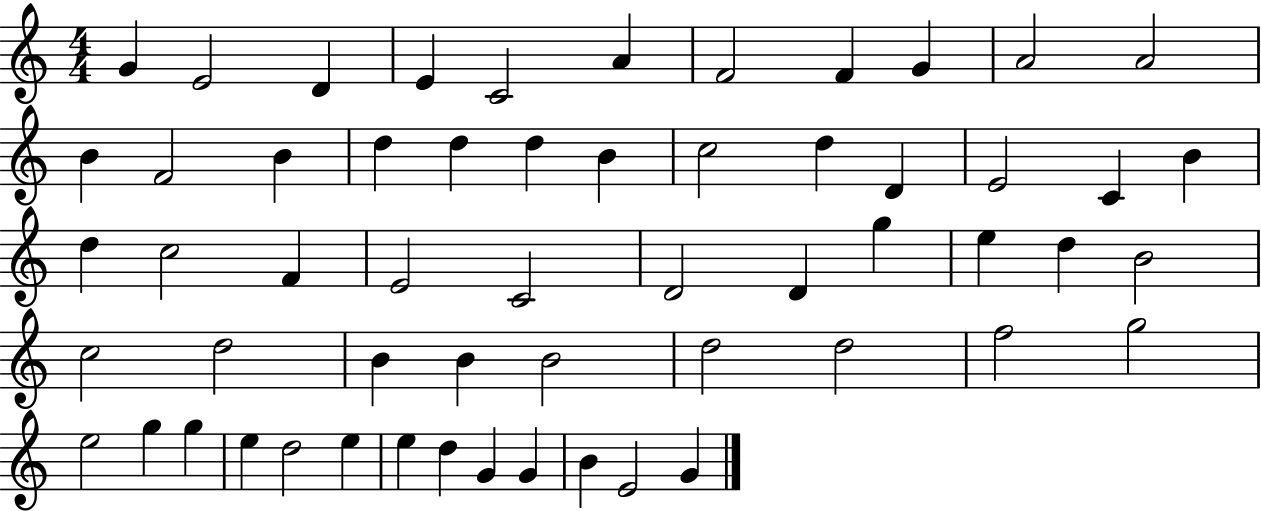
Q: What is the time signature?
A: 4/4